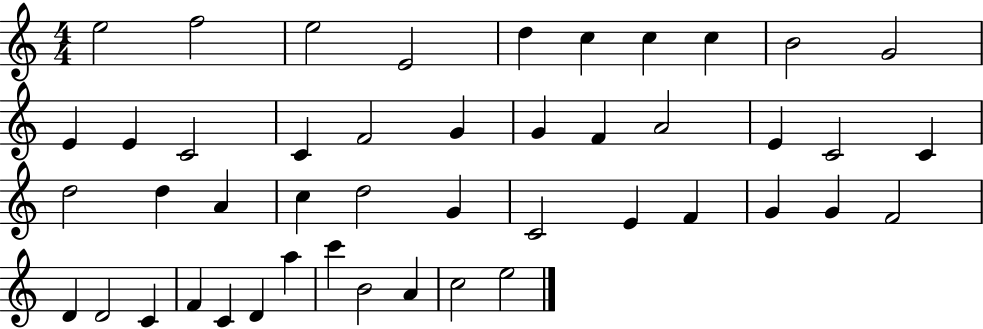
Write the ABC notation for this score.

X:1
T:
M:4/4
L:1/8
K:C
e4 f4 | e4 E4 | d2 c2 c2 c2 | B4 G4 |
E2 E2 C4 | C2 F4 G2 | G2 F2 A4 | E2 C4 C2 |
d4 d2 A2 | c2 d4 G2 | C4 E2 F2 | G2 G2 F4 |
D2 D4 C2 | F2 C2 D2 a2 | c'2 B4 A2 | c4 e4 |]